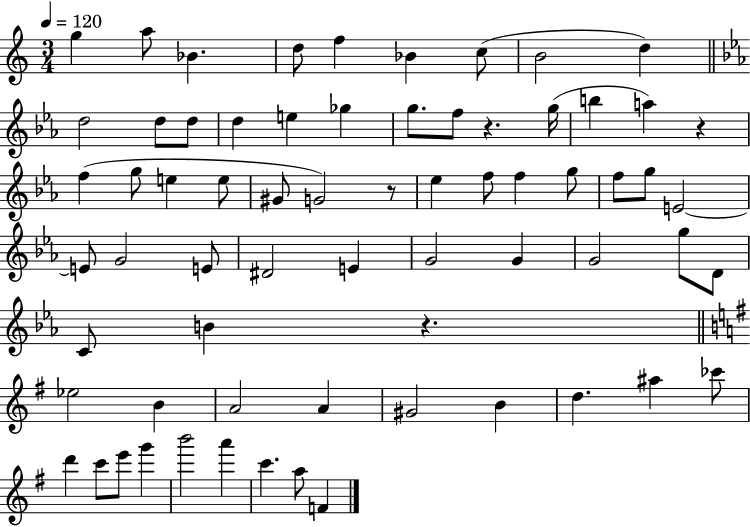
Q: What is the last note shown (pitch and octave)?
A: F4